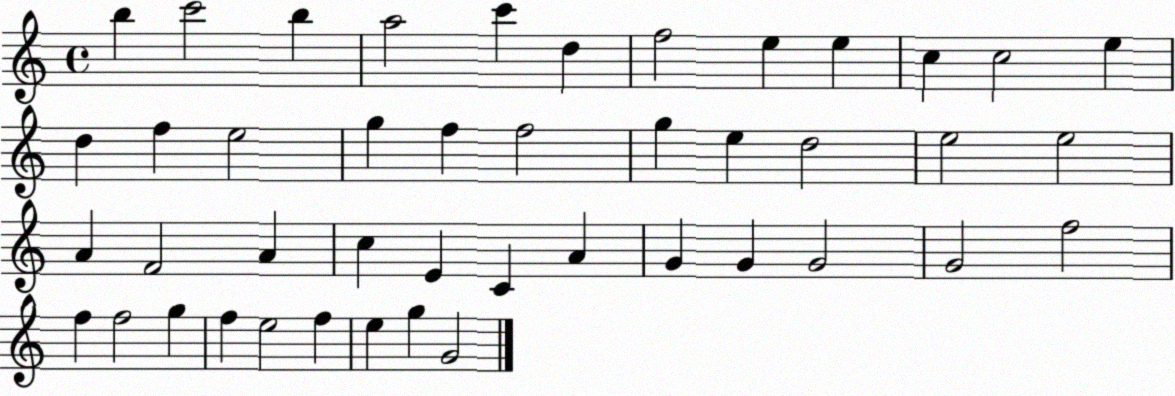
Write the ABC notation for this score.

X:1
T:
M:C
L:1/8
K:C
b2 c'4 b2 | a4 c'2 d2 | f4 e2 e2 | c2 c4 e2 |
d2 f2 e4 | g2 f2 f4 | g2 e2 d4 | e4 e4 |
A2 F4 A2 | c2 E2 C2 A2 | G2 G2 G4 | G4 f4 |
f2 f4 g2 | f2 e4 f2 | e2 g2 G4 |]